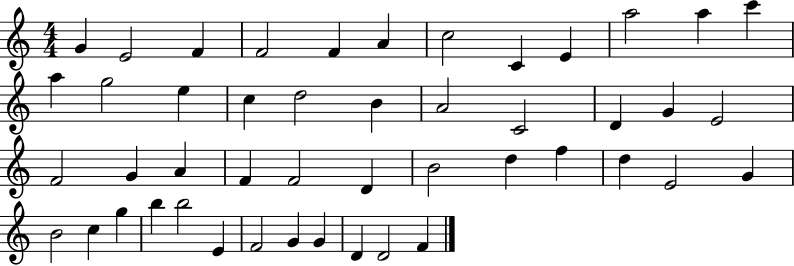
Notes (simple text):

G4/q E4/h F4/q F4/h F4/q A4/q C5/h C4/q E4/q A5/h A5/q C6/q A5/q G5/h E5/q C5/q D5/h B4/q A4/h C4/h D4/q G4/q E4/h F4/h G4/q A4/q F4/q F4/h D4/q B4/h D5/q F5/q D5/q E4/h G4/q B4/h C5/q G5/q B5/q B5/h E4/q F4/h G4/q G4/q D4/q D4/h F4/q